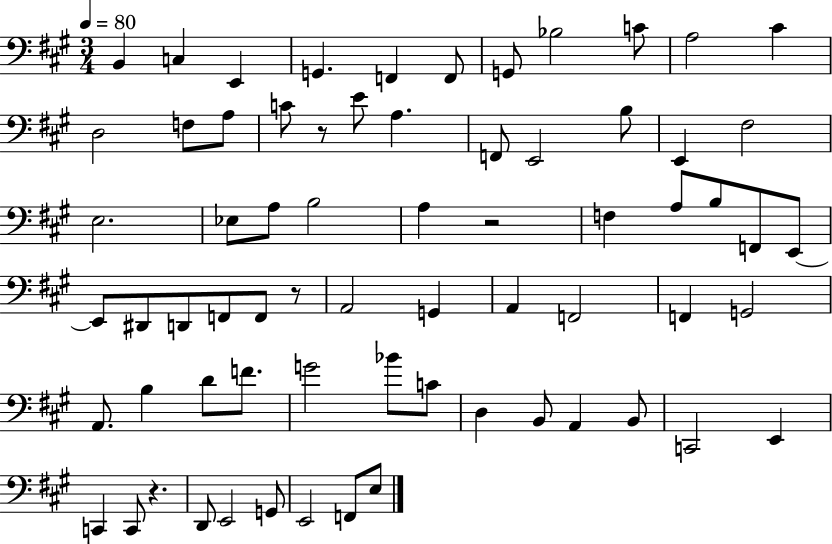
X:1
T:
M:3/4
L:1/8
Q:1/4=80
K:A clef=bass
B,,2 =C,2 E,,2 | =G,,3 =F,,2 =F,, | =G,, _B,4 =C | A,4 C2 |
D,4 =F, A, | =C z E A,3 | =F,, E,,4 B, | E,,2 F,4 |
E,6 | _E, A, B,4 | A,2 z4 | =F,2 A, B, =F,, E,,- |
E,, ^D,, =D,, =F,, =F,, z | A,,4 =G,,2 | A,,2 =F,,4 | =F,,2 =G,,4 |
A,,3/2 B,2 D =F3/2 | =G4 _B =C | D,2 B,, A,,2 B,, | =C,,4 E,,2 |
=C,,2 =C,, z3 | D,, E,,4 =G,, | E,,4 =F,, E, |]